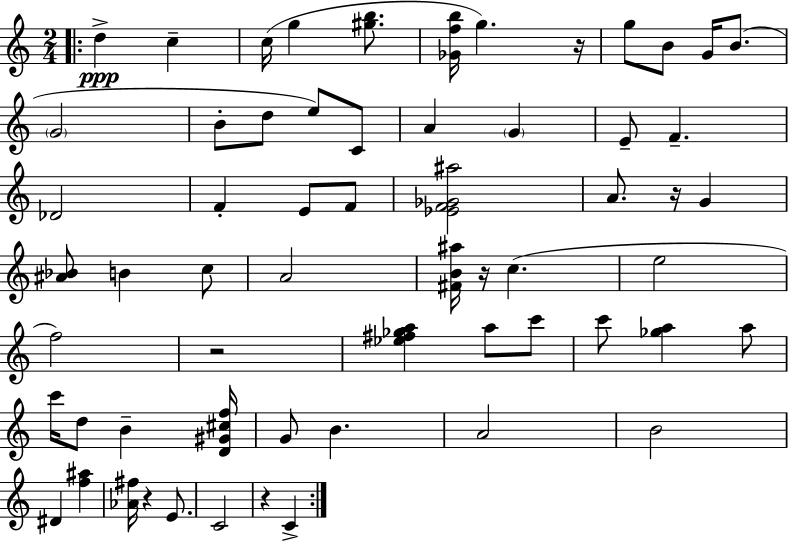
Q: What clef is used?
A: treble